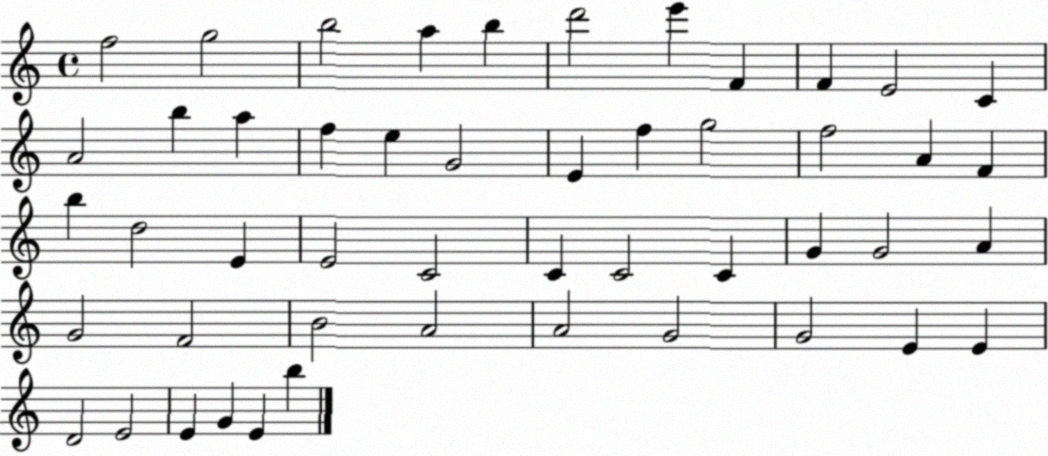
X:1
T:
M:C
L:1/8
K:C
f4 g4 | b4 a2 b2 | d'4 e'2 F2 | F2 E4 C2 |
A4 b2 a2 | f2 e2 G4 | E2 f2 g4 | f4 A2 F2 |
b2 d4 E2 | E4 C4 | C2 C4 C2 | G2 G4 A2 |
G4 F4 | B4 A4 | A4 G4 | G4 E2 E2 |
D4 E4 | E2 G2 E2 b2 |]